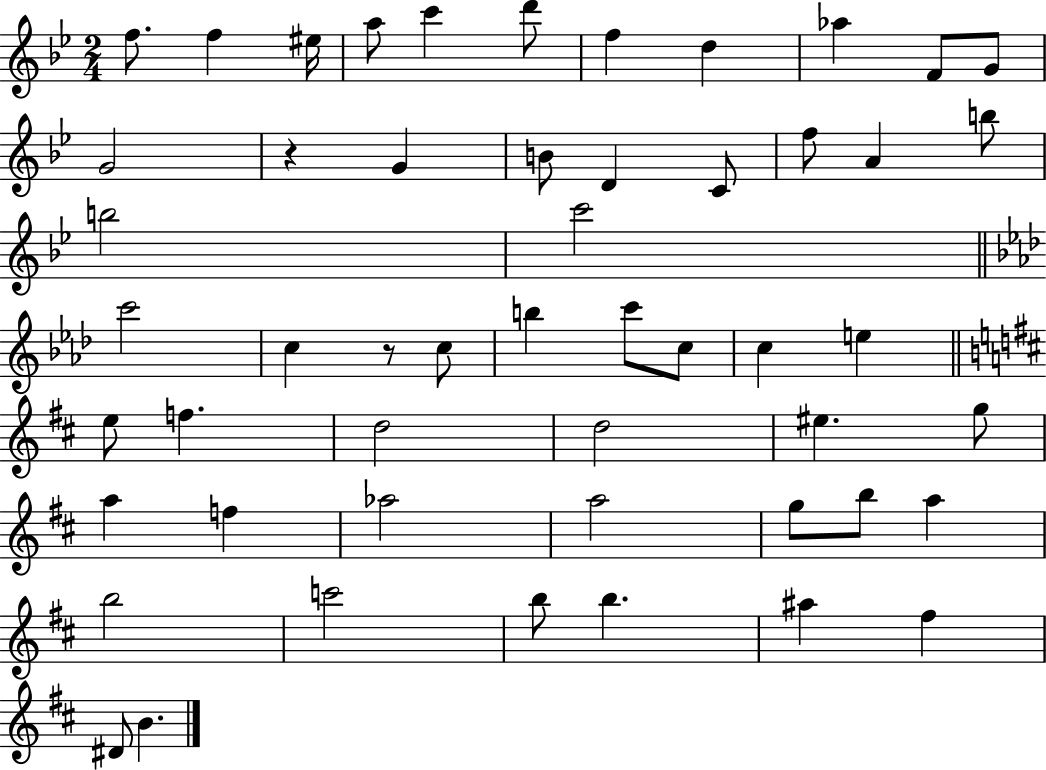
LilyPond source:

{
  \clef treble
  \numericTimeSignature
  \time 2/4
  \key bes \major
  f''8. f''4 eis''16 | a''8 c'''4 d'''8 | f''4 d''4 | aes''4 f'8 g'8 | \break g'2 | r4 g'4 | b'8 d'4 c'8 | f''8 a'4 b''8 | \break b''2 | c'''2 | \bar "||" \break \key aes \major c'''2 | c''4 r8 c''8 | b''4 c'''8 c''8 | c''4 e''4 | \break \bar "||" \break \key b \minor e''8 f''4. | d''2 | d''2 | eis''4. g''8 | \break a''4 f''4 | aes''2 | a''2 | g''8 b''8 a''4 | \break b''2 | c'''2 | b''8 b''4. | ais''4 fis''4 | \break dis'8 b'4. | \bar "|."
}